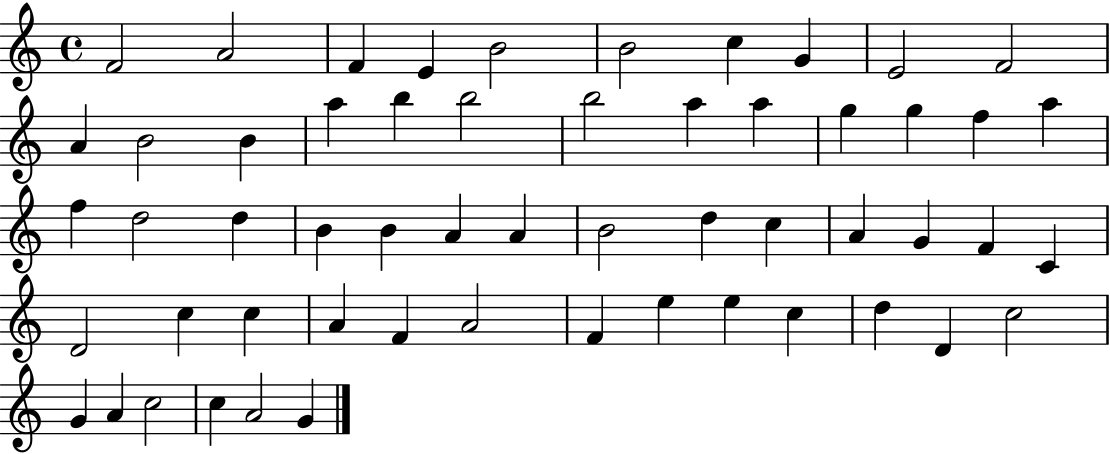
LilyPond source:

{
  \clef treble
  \time 4/4
  \defaultTimeSignature
  \key c \major
  f'2 a'2 | f'4 e'4 b'2 | b'2 c''4 g'4 | e'2 f'2 | \break a'4 b'2 b'4 | a''4 b''4 b''2 | b''2 a''4 a''4 | g''4 g''4 f''4 a''4 | \break f''4 d''2 d''4 | b'4 b'4 a'4 a'4 | b'2 d''4 c''4 | a'4 g'4 f'4 c'4 | \break d'2 c''4 c''4 | a'4 f'4 a'2 | f'4 e''4 e''4 c''4 | d''4 d'4 c''2 | \break g'4 a'4 c''2 | c''4 a'2 g'4 | \bar "|."
}